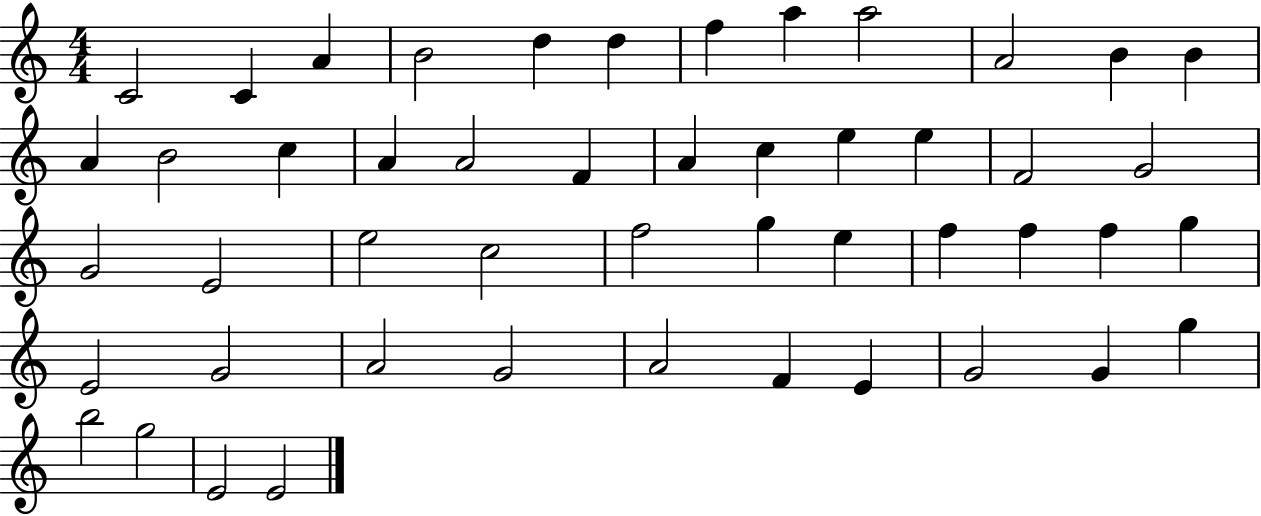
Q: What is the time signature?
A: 4/4